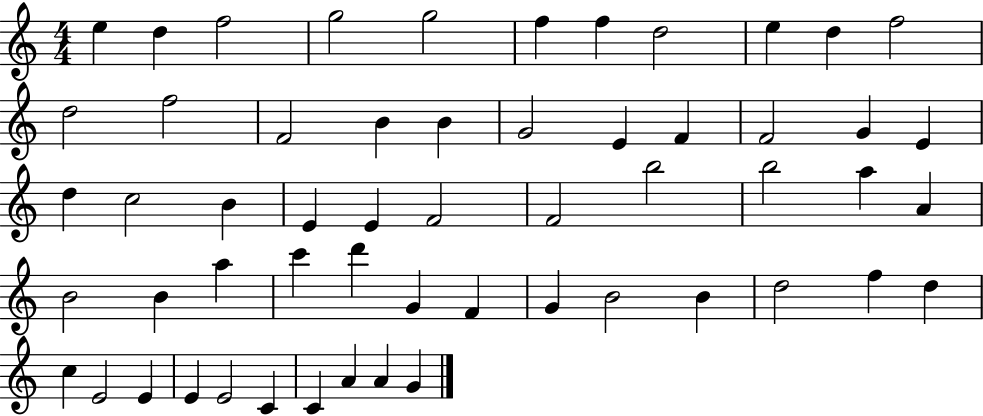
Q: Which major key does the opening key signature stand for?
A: C major